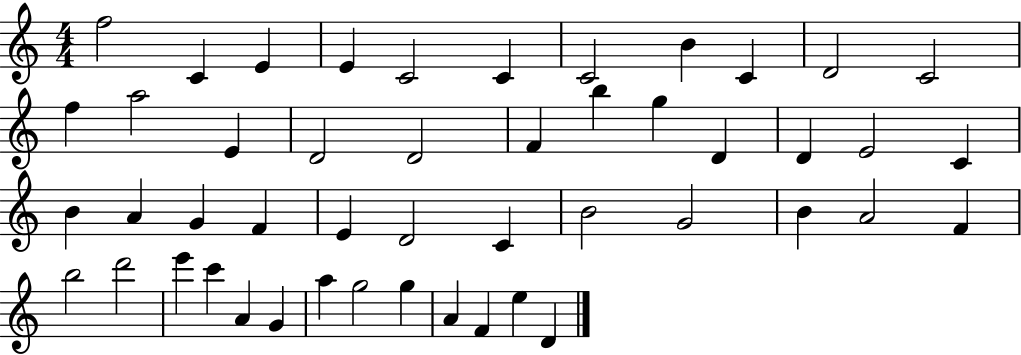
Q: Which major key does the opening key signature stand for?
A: C major